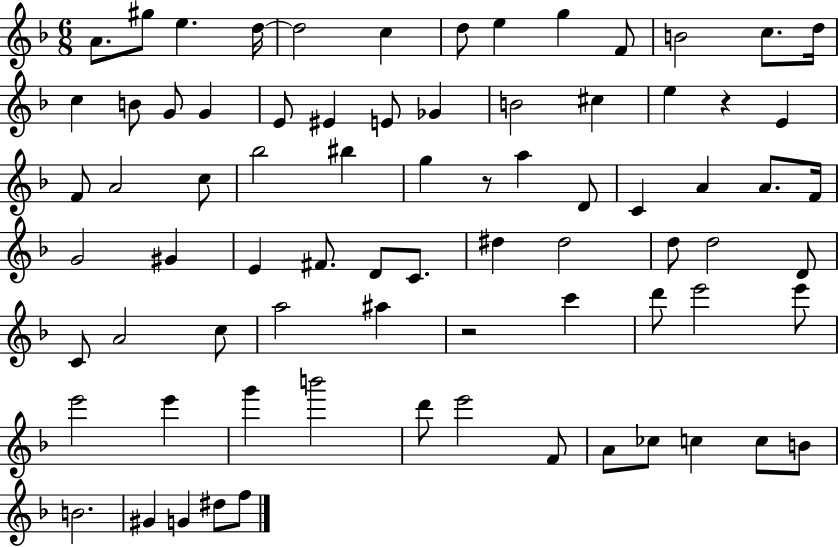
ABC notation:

X:1
T:
M:6/8
L:1/8
K:F
A3/2 ^g e3 d/2- | d4 c2 | d e2 g2 F | =B4 c3/2 d/2 |
c2 =B G G2 | E ^E2 =E _G2 | =B4 ^c2 | e2 z2 E2 |
F A4 c | b4 ^b2 | g2 z a2 D | C2 A2 A3/2 F/2 |
G4 ^G2 | E2 ^F3/2 D C3/2 | ^d2 ^d4 | d d4 D |
C A4 c | a4 ^a2 | z4 c'2 | d' e'4 e' |
e'4 e'2 | g'2 =b'4 | d' e'4 F | A _c =c2 =c =B |
=B6 | ^G2 =G2 ^d f |]